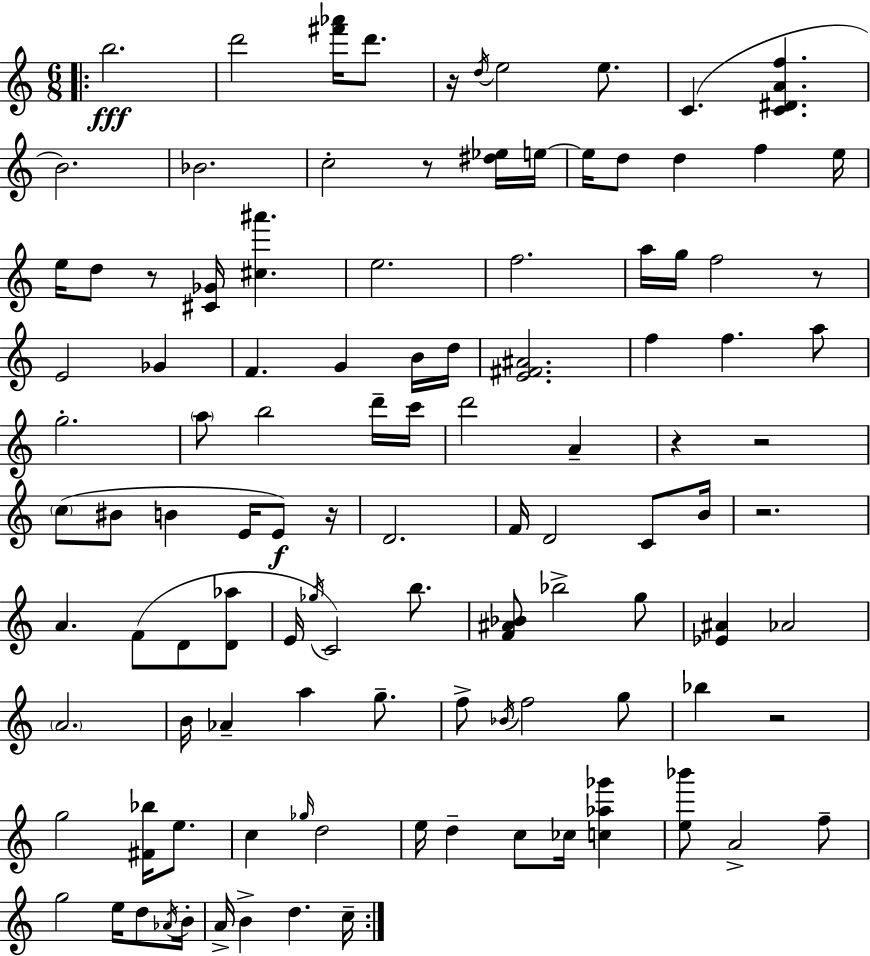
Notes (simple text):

B5/h. D6/h [F#6,Ab6]/s D6/e. R/s {D5/s} E5/h E5/e. C4/q. [C4,D#4,A4,F5]/q. B4/h. Bb4/h. C5/h R/e [D#5,Eb5]/s E5/s E5/s D5/e D5/q F5/q E5/s E5/s D5/e R/e [C#4,Gb4]/s [C#5,A#6]/q. E5/h. F5/h. A5/s G5/s F5/h R/e E4/h Gb4/q F4/q. G4/q B4/s D5/s [E4,F#4,A#4]/h. F5/q F5/q. A5/e G5/h. A5/e B5/h D6/s C6/s D6/h A4/q R/q R/h C5/e B#4/e B4/q E4/s E4/e R/s D4/h. F4/s D4/h C4/e B4/s R/h. A4/q. F4/e D4/e [D4,Ab5]/e E4/s {Gb5/s} C4/h B5/e. [F4,A#4,Bb4]/e Bb5/h G5/e [Eb4,A#4]/q Ab4/h A4/h. B4/s Ab4/q A5/q G5/e. F5/e {Bb4/s} F5/h G5/e Bb5/q R/h G5/h [F#4,Bb5]/s E5/e. C5/q {Gb5/s} D5/h E5/s D5/q C5/e Cb5/s [C5,Ab5,Gb6]/q [E5,Bb6]/e A4/h F5/e G5/h E5/s D5/e {Ab4/s} B4/s A4/s B4/q D5/q. C5/s